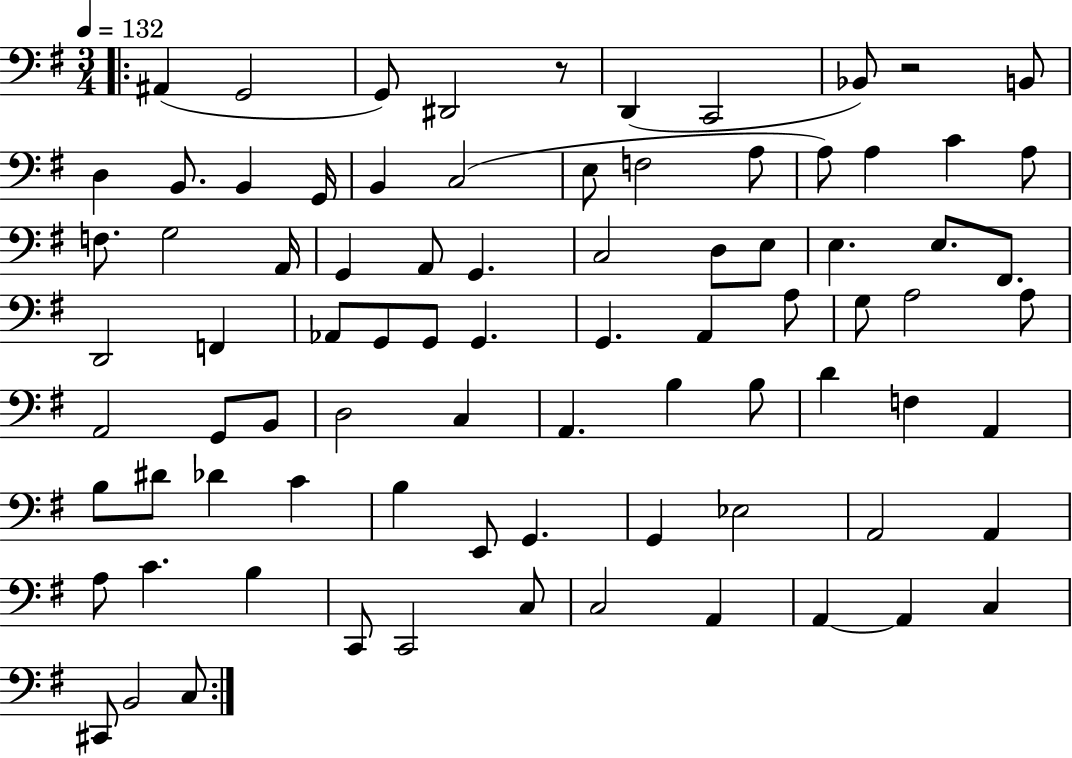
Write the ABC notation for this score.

X:1
T:
M:3/4
L:1/8
Q:1/4=132
K:G clef=bass
|: (^A,,2 G,,4 | G,,) ^D,,4 z | (D,,2 C,,4 | _B,,) z4 =B,, |
D,2 B,,3/2 B,,2 G,,/2 | B,,2 (C,4 | E, =F,4 A, | A,) A,2 C2 A, |
=F,3/2 G,4 A,,/2 | G,,2 A,, G,,3 | C,4 D, E, | E,3 E,3/2 F,,3/2 |
D,,4 =F,,2 | _A,, G,, G,, G,,3 | G,,3 A,,2 A, | G, A,4 A, |
A,,4 G,, B,, | D,4 C,2 | A,,3 B,2 B, | D2 =F,2 A,,2 |
B, ^D _D2 C2 | B,2 E,, G,,3 | G,,2 _E,4 | A,,4 A,,2 |
A, C3 B,2 | C,, C,,4 C, | C,4 A,,2 | A,,2- A,,2 C,2 |
^C,, B,,4 =C, :|